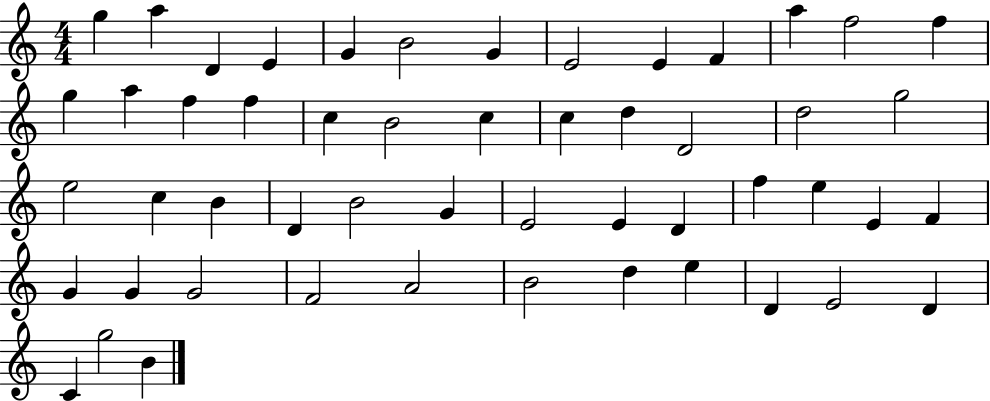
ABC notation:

X:1
T:
M:4/4
L:1/8
K:C
g2 a2 D2 E2 | G2 B4 G2 | E4 E2 F2 | a2 f4 f2 |
g2 a2 f2 f2 | c2 B4 c2 | c2 d2 D4 | d4 g4 |
e4 c2 B2 | D2 B4 G2 | E4 E2 D2 | f2 e2 E2 F2 |
G2 G2 G4 | F4 A4 | B4 d2 e2 | D2 E4 D2 |
C2 g4 B2 |]